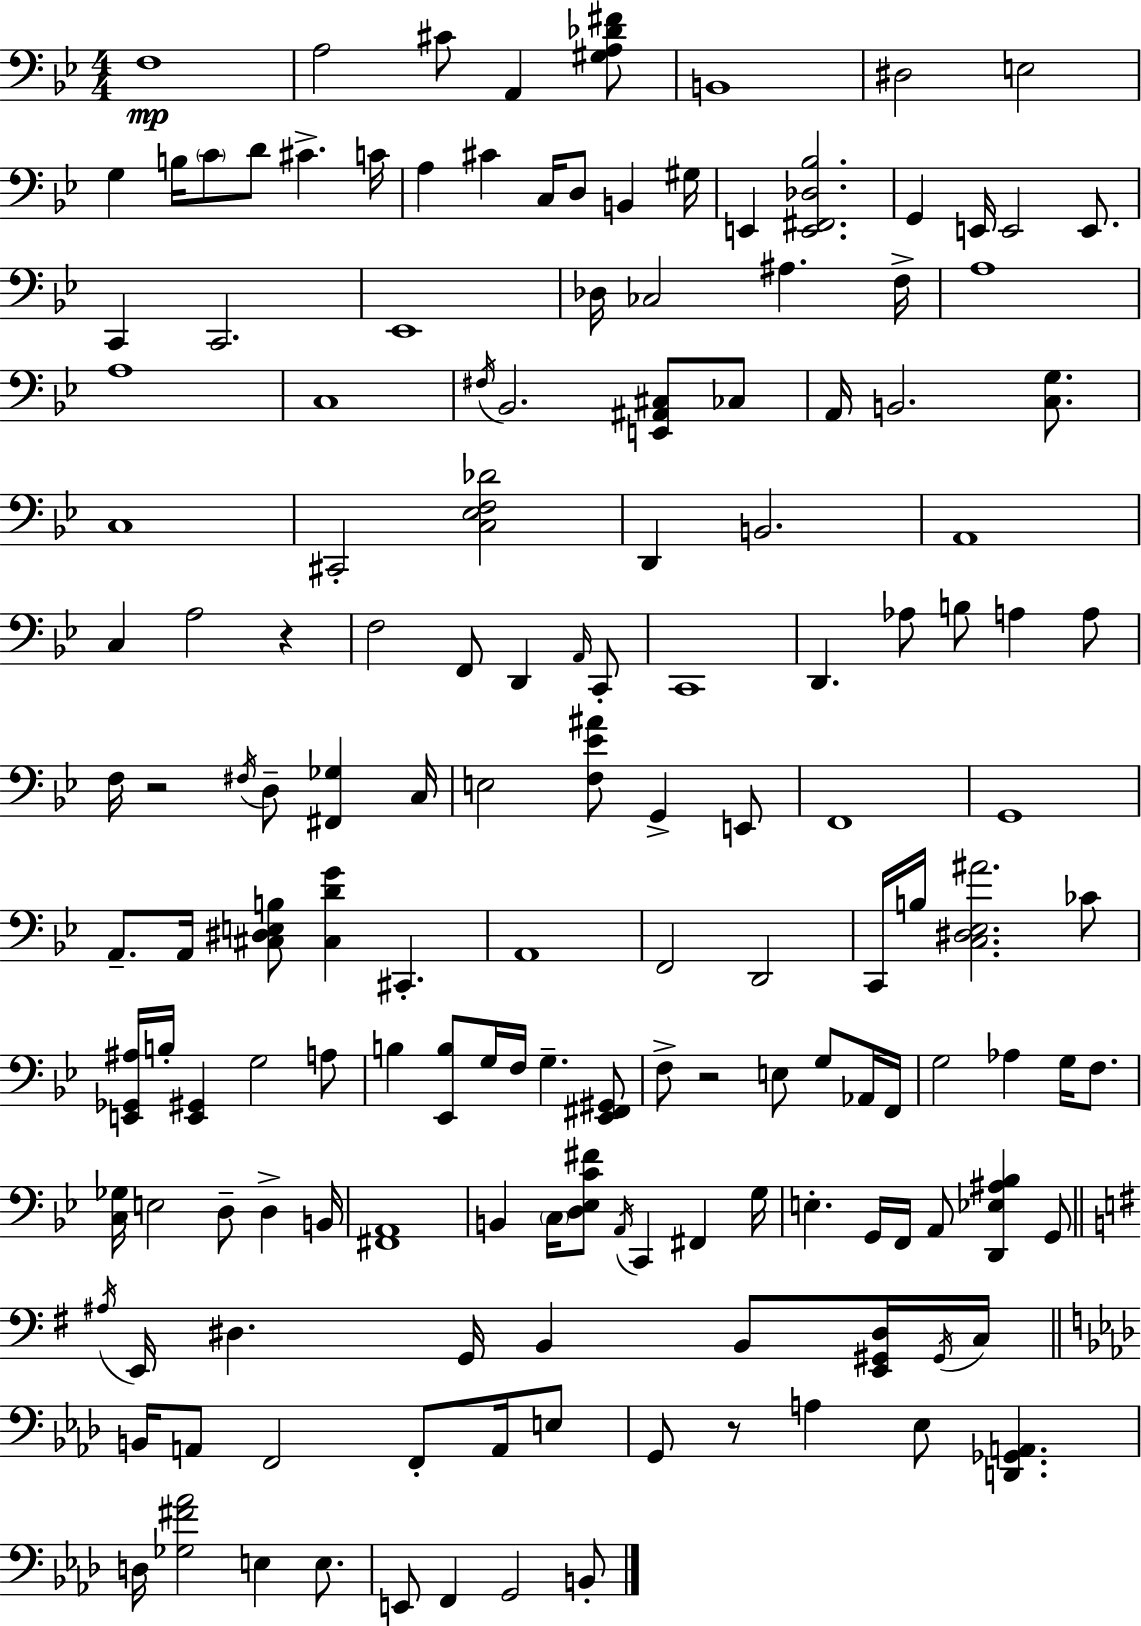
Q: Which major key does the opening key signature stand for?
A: Bb major